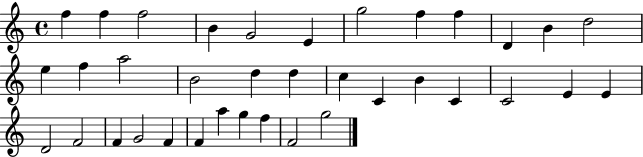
X:1
T:
M:C
L:1/8
K:C
f2 f2 f4 | B2 G4 E2 | g4 f2 f2 | D2 B2 d4 |
e2 f2 a4 | B4 d2 d2 | c2 C2 B2 C2 | C4 E2 E2 |
D4 F4 | F2 G4 F2 | F2 a2 g2 f2 | F4 g4 |]